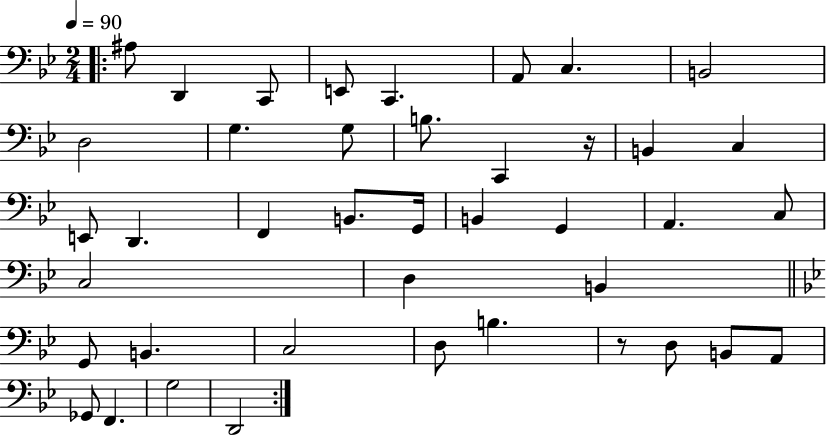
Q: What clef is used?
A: bass